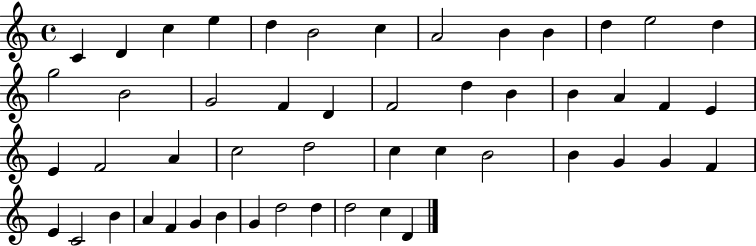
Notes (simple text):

C4/q D4/q C5/q E5/q D5/q B4/h C5/q A4/h B4/q B4/q D5/q E5/h D5/q G5/h B4/h G4/h F4/q D4/q F4/h D5/q B4/q B4/q A4/q F4/q E4/q E4/q F4/h A4/q C5/h D5/h C5/q C5/q B4/h B4/q G4/q G4/q F4/q E4/q C4/h B4/q A4/q F4/q G4/q B4/q G4/q D5/h D5/q D5/h C5/q D4/q